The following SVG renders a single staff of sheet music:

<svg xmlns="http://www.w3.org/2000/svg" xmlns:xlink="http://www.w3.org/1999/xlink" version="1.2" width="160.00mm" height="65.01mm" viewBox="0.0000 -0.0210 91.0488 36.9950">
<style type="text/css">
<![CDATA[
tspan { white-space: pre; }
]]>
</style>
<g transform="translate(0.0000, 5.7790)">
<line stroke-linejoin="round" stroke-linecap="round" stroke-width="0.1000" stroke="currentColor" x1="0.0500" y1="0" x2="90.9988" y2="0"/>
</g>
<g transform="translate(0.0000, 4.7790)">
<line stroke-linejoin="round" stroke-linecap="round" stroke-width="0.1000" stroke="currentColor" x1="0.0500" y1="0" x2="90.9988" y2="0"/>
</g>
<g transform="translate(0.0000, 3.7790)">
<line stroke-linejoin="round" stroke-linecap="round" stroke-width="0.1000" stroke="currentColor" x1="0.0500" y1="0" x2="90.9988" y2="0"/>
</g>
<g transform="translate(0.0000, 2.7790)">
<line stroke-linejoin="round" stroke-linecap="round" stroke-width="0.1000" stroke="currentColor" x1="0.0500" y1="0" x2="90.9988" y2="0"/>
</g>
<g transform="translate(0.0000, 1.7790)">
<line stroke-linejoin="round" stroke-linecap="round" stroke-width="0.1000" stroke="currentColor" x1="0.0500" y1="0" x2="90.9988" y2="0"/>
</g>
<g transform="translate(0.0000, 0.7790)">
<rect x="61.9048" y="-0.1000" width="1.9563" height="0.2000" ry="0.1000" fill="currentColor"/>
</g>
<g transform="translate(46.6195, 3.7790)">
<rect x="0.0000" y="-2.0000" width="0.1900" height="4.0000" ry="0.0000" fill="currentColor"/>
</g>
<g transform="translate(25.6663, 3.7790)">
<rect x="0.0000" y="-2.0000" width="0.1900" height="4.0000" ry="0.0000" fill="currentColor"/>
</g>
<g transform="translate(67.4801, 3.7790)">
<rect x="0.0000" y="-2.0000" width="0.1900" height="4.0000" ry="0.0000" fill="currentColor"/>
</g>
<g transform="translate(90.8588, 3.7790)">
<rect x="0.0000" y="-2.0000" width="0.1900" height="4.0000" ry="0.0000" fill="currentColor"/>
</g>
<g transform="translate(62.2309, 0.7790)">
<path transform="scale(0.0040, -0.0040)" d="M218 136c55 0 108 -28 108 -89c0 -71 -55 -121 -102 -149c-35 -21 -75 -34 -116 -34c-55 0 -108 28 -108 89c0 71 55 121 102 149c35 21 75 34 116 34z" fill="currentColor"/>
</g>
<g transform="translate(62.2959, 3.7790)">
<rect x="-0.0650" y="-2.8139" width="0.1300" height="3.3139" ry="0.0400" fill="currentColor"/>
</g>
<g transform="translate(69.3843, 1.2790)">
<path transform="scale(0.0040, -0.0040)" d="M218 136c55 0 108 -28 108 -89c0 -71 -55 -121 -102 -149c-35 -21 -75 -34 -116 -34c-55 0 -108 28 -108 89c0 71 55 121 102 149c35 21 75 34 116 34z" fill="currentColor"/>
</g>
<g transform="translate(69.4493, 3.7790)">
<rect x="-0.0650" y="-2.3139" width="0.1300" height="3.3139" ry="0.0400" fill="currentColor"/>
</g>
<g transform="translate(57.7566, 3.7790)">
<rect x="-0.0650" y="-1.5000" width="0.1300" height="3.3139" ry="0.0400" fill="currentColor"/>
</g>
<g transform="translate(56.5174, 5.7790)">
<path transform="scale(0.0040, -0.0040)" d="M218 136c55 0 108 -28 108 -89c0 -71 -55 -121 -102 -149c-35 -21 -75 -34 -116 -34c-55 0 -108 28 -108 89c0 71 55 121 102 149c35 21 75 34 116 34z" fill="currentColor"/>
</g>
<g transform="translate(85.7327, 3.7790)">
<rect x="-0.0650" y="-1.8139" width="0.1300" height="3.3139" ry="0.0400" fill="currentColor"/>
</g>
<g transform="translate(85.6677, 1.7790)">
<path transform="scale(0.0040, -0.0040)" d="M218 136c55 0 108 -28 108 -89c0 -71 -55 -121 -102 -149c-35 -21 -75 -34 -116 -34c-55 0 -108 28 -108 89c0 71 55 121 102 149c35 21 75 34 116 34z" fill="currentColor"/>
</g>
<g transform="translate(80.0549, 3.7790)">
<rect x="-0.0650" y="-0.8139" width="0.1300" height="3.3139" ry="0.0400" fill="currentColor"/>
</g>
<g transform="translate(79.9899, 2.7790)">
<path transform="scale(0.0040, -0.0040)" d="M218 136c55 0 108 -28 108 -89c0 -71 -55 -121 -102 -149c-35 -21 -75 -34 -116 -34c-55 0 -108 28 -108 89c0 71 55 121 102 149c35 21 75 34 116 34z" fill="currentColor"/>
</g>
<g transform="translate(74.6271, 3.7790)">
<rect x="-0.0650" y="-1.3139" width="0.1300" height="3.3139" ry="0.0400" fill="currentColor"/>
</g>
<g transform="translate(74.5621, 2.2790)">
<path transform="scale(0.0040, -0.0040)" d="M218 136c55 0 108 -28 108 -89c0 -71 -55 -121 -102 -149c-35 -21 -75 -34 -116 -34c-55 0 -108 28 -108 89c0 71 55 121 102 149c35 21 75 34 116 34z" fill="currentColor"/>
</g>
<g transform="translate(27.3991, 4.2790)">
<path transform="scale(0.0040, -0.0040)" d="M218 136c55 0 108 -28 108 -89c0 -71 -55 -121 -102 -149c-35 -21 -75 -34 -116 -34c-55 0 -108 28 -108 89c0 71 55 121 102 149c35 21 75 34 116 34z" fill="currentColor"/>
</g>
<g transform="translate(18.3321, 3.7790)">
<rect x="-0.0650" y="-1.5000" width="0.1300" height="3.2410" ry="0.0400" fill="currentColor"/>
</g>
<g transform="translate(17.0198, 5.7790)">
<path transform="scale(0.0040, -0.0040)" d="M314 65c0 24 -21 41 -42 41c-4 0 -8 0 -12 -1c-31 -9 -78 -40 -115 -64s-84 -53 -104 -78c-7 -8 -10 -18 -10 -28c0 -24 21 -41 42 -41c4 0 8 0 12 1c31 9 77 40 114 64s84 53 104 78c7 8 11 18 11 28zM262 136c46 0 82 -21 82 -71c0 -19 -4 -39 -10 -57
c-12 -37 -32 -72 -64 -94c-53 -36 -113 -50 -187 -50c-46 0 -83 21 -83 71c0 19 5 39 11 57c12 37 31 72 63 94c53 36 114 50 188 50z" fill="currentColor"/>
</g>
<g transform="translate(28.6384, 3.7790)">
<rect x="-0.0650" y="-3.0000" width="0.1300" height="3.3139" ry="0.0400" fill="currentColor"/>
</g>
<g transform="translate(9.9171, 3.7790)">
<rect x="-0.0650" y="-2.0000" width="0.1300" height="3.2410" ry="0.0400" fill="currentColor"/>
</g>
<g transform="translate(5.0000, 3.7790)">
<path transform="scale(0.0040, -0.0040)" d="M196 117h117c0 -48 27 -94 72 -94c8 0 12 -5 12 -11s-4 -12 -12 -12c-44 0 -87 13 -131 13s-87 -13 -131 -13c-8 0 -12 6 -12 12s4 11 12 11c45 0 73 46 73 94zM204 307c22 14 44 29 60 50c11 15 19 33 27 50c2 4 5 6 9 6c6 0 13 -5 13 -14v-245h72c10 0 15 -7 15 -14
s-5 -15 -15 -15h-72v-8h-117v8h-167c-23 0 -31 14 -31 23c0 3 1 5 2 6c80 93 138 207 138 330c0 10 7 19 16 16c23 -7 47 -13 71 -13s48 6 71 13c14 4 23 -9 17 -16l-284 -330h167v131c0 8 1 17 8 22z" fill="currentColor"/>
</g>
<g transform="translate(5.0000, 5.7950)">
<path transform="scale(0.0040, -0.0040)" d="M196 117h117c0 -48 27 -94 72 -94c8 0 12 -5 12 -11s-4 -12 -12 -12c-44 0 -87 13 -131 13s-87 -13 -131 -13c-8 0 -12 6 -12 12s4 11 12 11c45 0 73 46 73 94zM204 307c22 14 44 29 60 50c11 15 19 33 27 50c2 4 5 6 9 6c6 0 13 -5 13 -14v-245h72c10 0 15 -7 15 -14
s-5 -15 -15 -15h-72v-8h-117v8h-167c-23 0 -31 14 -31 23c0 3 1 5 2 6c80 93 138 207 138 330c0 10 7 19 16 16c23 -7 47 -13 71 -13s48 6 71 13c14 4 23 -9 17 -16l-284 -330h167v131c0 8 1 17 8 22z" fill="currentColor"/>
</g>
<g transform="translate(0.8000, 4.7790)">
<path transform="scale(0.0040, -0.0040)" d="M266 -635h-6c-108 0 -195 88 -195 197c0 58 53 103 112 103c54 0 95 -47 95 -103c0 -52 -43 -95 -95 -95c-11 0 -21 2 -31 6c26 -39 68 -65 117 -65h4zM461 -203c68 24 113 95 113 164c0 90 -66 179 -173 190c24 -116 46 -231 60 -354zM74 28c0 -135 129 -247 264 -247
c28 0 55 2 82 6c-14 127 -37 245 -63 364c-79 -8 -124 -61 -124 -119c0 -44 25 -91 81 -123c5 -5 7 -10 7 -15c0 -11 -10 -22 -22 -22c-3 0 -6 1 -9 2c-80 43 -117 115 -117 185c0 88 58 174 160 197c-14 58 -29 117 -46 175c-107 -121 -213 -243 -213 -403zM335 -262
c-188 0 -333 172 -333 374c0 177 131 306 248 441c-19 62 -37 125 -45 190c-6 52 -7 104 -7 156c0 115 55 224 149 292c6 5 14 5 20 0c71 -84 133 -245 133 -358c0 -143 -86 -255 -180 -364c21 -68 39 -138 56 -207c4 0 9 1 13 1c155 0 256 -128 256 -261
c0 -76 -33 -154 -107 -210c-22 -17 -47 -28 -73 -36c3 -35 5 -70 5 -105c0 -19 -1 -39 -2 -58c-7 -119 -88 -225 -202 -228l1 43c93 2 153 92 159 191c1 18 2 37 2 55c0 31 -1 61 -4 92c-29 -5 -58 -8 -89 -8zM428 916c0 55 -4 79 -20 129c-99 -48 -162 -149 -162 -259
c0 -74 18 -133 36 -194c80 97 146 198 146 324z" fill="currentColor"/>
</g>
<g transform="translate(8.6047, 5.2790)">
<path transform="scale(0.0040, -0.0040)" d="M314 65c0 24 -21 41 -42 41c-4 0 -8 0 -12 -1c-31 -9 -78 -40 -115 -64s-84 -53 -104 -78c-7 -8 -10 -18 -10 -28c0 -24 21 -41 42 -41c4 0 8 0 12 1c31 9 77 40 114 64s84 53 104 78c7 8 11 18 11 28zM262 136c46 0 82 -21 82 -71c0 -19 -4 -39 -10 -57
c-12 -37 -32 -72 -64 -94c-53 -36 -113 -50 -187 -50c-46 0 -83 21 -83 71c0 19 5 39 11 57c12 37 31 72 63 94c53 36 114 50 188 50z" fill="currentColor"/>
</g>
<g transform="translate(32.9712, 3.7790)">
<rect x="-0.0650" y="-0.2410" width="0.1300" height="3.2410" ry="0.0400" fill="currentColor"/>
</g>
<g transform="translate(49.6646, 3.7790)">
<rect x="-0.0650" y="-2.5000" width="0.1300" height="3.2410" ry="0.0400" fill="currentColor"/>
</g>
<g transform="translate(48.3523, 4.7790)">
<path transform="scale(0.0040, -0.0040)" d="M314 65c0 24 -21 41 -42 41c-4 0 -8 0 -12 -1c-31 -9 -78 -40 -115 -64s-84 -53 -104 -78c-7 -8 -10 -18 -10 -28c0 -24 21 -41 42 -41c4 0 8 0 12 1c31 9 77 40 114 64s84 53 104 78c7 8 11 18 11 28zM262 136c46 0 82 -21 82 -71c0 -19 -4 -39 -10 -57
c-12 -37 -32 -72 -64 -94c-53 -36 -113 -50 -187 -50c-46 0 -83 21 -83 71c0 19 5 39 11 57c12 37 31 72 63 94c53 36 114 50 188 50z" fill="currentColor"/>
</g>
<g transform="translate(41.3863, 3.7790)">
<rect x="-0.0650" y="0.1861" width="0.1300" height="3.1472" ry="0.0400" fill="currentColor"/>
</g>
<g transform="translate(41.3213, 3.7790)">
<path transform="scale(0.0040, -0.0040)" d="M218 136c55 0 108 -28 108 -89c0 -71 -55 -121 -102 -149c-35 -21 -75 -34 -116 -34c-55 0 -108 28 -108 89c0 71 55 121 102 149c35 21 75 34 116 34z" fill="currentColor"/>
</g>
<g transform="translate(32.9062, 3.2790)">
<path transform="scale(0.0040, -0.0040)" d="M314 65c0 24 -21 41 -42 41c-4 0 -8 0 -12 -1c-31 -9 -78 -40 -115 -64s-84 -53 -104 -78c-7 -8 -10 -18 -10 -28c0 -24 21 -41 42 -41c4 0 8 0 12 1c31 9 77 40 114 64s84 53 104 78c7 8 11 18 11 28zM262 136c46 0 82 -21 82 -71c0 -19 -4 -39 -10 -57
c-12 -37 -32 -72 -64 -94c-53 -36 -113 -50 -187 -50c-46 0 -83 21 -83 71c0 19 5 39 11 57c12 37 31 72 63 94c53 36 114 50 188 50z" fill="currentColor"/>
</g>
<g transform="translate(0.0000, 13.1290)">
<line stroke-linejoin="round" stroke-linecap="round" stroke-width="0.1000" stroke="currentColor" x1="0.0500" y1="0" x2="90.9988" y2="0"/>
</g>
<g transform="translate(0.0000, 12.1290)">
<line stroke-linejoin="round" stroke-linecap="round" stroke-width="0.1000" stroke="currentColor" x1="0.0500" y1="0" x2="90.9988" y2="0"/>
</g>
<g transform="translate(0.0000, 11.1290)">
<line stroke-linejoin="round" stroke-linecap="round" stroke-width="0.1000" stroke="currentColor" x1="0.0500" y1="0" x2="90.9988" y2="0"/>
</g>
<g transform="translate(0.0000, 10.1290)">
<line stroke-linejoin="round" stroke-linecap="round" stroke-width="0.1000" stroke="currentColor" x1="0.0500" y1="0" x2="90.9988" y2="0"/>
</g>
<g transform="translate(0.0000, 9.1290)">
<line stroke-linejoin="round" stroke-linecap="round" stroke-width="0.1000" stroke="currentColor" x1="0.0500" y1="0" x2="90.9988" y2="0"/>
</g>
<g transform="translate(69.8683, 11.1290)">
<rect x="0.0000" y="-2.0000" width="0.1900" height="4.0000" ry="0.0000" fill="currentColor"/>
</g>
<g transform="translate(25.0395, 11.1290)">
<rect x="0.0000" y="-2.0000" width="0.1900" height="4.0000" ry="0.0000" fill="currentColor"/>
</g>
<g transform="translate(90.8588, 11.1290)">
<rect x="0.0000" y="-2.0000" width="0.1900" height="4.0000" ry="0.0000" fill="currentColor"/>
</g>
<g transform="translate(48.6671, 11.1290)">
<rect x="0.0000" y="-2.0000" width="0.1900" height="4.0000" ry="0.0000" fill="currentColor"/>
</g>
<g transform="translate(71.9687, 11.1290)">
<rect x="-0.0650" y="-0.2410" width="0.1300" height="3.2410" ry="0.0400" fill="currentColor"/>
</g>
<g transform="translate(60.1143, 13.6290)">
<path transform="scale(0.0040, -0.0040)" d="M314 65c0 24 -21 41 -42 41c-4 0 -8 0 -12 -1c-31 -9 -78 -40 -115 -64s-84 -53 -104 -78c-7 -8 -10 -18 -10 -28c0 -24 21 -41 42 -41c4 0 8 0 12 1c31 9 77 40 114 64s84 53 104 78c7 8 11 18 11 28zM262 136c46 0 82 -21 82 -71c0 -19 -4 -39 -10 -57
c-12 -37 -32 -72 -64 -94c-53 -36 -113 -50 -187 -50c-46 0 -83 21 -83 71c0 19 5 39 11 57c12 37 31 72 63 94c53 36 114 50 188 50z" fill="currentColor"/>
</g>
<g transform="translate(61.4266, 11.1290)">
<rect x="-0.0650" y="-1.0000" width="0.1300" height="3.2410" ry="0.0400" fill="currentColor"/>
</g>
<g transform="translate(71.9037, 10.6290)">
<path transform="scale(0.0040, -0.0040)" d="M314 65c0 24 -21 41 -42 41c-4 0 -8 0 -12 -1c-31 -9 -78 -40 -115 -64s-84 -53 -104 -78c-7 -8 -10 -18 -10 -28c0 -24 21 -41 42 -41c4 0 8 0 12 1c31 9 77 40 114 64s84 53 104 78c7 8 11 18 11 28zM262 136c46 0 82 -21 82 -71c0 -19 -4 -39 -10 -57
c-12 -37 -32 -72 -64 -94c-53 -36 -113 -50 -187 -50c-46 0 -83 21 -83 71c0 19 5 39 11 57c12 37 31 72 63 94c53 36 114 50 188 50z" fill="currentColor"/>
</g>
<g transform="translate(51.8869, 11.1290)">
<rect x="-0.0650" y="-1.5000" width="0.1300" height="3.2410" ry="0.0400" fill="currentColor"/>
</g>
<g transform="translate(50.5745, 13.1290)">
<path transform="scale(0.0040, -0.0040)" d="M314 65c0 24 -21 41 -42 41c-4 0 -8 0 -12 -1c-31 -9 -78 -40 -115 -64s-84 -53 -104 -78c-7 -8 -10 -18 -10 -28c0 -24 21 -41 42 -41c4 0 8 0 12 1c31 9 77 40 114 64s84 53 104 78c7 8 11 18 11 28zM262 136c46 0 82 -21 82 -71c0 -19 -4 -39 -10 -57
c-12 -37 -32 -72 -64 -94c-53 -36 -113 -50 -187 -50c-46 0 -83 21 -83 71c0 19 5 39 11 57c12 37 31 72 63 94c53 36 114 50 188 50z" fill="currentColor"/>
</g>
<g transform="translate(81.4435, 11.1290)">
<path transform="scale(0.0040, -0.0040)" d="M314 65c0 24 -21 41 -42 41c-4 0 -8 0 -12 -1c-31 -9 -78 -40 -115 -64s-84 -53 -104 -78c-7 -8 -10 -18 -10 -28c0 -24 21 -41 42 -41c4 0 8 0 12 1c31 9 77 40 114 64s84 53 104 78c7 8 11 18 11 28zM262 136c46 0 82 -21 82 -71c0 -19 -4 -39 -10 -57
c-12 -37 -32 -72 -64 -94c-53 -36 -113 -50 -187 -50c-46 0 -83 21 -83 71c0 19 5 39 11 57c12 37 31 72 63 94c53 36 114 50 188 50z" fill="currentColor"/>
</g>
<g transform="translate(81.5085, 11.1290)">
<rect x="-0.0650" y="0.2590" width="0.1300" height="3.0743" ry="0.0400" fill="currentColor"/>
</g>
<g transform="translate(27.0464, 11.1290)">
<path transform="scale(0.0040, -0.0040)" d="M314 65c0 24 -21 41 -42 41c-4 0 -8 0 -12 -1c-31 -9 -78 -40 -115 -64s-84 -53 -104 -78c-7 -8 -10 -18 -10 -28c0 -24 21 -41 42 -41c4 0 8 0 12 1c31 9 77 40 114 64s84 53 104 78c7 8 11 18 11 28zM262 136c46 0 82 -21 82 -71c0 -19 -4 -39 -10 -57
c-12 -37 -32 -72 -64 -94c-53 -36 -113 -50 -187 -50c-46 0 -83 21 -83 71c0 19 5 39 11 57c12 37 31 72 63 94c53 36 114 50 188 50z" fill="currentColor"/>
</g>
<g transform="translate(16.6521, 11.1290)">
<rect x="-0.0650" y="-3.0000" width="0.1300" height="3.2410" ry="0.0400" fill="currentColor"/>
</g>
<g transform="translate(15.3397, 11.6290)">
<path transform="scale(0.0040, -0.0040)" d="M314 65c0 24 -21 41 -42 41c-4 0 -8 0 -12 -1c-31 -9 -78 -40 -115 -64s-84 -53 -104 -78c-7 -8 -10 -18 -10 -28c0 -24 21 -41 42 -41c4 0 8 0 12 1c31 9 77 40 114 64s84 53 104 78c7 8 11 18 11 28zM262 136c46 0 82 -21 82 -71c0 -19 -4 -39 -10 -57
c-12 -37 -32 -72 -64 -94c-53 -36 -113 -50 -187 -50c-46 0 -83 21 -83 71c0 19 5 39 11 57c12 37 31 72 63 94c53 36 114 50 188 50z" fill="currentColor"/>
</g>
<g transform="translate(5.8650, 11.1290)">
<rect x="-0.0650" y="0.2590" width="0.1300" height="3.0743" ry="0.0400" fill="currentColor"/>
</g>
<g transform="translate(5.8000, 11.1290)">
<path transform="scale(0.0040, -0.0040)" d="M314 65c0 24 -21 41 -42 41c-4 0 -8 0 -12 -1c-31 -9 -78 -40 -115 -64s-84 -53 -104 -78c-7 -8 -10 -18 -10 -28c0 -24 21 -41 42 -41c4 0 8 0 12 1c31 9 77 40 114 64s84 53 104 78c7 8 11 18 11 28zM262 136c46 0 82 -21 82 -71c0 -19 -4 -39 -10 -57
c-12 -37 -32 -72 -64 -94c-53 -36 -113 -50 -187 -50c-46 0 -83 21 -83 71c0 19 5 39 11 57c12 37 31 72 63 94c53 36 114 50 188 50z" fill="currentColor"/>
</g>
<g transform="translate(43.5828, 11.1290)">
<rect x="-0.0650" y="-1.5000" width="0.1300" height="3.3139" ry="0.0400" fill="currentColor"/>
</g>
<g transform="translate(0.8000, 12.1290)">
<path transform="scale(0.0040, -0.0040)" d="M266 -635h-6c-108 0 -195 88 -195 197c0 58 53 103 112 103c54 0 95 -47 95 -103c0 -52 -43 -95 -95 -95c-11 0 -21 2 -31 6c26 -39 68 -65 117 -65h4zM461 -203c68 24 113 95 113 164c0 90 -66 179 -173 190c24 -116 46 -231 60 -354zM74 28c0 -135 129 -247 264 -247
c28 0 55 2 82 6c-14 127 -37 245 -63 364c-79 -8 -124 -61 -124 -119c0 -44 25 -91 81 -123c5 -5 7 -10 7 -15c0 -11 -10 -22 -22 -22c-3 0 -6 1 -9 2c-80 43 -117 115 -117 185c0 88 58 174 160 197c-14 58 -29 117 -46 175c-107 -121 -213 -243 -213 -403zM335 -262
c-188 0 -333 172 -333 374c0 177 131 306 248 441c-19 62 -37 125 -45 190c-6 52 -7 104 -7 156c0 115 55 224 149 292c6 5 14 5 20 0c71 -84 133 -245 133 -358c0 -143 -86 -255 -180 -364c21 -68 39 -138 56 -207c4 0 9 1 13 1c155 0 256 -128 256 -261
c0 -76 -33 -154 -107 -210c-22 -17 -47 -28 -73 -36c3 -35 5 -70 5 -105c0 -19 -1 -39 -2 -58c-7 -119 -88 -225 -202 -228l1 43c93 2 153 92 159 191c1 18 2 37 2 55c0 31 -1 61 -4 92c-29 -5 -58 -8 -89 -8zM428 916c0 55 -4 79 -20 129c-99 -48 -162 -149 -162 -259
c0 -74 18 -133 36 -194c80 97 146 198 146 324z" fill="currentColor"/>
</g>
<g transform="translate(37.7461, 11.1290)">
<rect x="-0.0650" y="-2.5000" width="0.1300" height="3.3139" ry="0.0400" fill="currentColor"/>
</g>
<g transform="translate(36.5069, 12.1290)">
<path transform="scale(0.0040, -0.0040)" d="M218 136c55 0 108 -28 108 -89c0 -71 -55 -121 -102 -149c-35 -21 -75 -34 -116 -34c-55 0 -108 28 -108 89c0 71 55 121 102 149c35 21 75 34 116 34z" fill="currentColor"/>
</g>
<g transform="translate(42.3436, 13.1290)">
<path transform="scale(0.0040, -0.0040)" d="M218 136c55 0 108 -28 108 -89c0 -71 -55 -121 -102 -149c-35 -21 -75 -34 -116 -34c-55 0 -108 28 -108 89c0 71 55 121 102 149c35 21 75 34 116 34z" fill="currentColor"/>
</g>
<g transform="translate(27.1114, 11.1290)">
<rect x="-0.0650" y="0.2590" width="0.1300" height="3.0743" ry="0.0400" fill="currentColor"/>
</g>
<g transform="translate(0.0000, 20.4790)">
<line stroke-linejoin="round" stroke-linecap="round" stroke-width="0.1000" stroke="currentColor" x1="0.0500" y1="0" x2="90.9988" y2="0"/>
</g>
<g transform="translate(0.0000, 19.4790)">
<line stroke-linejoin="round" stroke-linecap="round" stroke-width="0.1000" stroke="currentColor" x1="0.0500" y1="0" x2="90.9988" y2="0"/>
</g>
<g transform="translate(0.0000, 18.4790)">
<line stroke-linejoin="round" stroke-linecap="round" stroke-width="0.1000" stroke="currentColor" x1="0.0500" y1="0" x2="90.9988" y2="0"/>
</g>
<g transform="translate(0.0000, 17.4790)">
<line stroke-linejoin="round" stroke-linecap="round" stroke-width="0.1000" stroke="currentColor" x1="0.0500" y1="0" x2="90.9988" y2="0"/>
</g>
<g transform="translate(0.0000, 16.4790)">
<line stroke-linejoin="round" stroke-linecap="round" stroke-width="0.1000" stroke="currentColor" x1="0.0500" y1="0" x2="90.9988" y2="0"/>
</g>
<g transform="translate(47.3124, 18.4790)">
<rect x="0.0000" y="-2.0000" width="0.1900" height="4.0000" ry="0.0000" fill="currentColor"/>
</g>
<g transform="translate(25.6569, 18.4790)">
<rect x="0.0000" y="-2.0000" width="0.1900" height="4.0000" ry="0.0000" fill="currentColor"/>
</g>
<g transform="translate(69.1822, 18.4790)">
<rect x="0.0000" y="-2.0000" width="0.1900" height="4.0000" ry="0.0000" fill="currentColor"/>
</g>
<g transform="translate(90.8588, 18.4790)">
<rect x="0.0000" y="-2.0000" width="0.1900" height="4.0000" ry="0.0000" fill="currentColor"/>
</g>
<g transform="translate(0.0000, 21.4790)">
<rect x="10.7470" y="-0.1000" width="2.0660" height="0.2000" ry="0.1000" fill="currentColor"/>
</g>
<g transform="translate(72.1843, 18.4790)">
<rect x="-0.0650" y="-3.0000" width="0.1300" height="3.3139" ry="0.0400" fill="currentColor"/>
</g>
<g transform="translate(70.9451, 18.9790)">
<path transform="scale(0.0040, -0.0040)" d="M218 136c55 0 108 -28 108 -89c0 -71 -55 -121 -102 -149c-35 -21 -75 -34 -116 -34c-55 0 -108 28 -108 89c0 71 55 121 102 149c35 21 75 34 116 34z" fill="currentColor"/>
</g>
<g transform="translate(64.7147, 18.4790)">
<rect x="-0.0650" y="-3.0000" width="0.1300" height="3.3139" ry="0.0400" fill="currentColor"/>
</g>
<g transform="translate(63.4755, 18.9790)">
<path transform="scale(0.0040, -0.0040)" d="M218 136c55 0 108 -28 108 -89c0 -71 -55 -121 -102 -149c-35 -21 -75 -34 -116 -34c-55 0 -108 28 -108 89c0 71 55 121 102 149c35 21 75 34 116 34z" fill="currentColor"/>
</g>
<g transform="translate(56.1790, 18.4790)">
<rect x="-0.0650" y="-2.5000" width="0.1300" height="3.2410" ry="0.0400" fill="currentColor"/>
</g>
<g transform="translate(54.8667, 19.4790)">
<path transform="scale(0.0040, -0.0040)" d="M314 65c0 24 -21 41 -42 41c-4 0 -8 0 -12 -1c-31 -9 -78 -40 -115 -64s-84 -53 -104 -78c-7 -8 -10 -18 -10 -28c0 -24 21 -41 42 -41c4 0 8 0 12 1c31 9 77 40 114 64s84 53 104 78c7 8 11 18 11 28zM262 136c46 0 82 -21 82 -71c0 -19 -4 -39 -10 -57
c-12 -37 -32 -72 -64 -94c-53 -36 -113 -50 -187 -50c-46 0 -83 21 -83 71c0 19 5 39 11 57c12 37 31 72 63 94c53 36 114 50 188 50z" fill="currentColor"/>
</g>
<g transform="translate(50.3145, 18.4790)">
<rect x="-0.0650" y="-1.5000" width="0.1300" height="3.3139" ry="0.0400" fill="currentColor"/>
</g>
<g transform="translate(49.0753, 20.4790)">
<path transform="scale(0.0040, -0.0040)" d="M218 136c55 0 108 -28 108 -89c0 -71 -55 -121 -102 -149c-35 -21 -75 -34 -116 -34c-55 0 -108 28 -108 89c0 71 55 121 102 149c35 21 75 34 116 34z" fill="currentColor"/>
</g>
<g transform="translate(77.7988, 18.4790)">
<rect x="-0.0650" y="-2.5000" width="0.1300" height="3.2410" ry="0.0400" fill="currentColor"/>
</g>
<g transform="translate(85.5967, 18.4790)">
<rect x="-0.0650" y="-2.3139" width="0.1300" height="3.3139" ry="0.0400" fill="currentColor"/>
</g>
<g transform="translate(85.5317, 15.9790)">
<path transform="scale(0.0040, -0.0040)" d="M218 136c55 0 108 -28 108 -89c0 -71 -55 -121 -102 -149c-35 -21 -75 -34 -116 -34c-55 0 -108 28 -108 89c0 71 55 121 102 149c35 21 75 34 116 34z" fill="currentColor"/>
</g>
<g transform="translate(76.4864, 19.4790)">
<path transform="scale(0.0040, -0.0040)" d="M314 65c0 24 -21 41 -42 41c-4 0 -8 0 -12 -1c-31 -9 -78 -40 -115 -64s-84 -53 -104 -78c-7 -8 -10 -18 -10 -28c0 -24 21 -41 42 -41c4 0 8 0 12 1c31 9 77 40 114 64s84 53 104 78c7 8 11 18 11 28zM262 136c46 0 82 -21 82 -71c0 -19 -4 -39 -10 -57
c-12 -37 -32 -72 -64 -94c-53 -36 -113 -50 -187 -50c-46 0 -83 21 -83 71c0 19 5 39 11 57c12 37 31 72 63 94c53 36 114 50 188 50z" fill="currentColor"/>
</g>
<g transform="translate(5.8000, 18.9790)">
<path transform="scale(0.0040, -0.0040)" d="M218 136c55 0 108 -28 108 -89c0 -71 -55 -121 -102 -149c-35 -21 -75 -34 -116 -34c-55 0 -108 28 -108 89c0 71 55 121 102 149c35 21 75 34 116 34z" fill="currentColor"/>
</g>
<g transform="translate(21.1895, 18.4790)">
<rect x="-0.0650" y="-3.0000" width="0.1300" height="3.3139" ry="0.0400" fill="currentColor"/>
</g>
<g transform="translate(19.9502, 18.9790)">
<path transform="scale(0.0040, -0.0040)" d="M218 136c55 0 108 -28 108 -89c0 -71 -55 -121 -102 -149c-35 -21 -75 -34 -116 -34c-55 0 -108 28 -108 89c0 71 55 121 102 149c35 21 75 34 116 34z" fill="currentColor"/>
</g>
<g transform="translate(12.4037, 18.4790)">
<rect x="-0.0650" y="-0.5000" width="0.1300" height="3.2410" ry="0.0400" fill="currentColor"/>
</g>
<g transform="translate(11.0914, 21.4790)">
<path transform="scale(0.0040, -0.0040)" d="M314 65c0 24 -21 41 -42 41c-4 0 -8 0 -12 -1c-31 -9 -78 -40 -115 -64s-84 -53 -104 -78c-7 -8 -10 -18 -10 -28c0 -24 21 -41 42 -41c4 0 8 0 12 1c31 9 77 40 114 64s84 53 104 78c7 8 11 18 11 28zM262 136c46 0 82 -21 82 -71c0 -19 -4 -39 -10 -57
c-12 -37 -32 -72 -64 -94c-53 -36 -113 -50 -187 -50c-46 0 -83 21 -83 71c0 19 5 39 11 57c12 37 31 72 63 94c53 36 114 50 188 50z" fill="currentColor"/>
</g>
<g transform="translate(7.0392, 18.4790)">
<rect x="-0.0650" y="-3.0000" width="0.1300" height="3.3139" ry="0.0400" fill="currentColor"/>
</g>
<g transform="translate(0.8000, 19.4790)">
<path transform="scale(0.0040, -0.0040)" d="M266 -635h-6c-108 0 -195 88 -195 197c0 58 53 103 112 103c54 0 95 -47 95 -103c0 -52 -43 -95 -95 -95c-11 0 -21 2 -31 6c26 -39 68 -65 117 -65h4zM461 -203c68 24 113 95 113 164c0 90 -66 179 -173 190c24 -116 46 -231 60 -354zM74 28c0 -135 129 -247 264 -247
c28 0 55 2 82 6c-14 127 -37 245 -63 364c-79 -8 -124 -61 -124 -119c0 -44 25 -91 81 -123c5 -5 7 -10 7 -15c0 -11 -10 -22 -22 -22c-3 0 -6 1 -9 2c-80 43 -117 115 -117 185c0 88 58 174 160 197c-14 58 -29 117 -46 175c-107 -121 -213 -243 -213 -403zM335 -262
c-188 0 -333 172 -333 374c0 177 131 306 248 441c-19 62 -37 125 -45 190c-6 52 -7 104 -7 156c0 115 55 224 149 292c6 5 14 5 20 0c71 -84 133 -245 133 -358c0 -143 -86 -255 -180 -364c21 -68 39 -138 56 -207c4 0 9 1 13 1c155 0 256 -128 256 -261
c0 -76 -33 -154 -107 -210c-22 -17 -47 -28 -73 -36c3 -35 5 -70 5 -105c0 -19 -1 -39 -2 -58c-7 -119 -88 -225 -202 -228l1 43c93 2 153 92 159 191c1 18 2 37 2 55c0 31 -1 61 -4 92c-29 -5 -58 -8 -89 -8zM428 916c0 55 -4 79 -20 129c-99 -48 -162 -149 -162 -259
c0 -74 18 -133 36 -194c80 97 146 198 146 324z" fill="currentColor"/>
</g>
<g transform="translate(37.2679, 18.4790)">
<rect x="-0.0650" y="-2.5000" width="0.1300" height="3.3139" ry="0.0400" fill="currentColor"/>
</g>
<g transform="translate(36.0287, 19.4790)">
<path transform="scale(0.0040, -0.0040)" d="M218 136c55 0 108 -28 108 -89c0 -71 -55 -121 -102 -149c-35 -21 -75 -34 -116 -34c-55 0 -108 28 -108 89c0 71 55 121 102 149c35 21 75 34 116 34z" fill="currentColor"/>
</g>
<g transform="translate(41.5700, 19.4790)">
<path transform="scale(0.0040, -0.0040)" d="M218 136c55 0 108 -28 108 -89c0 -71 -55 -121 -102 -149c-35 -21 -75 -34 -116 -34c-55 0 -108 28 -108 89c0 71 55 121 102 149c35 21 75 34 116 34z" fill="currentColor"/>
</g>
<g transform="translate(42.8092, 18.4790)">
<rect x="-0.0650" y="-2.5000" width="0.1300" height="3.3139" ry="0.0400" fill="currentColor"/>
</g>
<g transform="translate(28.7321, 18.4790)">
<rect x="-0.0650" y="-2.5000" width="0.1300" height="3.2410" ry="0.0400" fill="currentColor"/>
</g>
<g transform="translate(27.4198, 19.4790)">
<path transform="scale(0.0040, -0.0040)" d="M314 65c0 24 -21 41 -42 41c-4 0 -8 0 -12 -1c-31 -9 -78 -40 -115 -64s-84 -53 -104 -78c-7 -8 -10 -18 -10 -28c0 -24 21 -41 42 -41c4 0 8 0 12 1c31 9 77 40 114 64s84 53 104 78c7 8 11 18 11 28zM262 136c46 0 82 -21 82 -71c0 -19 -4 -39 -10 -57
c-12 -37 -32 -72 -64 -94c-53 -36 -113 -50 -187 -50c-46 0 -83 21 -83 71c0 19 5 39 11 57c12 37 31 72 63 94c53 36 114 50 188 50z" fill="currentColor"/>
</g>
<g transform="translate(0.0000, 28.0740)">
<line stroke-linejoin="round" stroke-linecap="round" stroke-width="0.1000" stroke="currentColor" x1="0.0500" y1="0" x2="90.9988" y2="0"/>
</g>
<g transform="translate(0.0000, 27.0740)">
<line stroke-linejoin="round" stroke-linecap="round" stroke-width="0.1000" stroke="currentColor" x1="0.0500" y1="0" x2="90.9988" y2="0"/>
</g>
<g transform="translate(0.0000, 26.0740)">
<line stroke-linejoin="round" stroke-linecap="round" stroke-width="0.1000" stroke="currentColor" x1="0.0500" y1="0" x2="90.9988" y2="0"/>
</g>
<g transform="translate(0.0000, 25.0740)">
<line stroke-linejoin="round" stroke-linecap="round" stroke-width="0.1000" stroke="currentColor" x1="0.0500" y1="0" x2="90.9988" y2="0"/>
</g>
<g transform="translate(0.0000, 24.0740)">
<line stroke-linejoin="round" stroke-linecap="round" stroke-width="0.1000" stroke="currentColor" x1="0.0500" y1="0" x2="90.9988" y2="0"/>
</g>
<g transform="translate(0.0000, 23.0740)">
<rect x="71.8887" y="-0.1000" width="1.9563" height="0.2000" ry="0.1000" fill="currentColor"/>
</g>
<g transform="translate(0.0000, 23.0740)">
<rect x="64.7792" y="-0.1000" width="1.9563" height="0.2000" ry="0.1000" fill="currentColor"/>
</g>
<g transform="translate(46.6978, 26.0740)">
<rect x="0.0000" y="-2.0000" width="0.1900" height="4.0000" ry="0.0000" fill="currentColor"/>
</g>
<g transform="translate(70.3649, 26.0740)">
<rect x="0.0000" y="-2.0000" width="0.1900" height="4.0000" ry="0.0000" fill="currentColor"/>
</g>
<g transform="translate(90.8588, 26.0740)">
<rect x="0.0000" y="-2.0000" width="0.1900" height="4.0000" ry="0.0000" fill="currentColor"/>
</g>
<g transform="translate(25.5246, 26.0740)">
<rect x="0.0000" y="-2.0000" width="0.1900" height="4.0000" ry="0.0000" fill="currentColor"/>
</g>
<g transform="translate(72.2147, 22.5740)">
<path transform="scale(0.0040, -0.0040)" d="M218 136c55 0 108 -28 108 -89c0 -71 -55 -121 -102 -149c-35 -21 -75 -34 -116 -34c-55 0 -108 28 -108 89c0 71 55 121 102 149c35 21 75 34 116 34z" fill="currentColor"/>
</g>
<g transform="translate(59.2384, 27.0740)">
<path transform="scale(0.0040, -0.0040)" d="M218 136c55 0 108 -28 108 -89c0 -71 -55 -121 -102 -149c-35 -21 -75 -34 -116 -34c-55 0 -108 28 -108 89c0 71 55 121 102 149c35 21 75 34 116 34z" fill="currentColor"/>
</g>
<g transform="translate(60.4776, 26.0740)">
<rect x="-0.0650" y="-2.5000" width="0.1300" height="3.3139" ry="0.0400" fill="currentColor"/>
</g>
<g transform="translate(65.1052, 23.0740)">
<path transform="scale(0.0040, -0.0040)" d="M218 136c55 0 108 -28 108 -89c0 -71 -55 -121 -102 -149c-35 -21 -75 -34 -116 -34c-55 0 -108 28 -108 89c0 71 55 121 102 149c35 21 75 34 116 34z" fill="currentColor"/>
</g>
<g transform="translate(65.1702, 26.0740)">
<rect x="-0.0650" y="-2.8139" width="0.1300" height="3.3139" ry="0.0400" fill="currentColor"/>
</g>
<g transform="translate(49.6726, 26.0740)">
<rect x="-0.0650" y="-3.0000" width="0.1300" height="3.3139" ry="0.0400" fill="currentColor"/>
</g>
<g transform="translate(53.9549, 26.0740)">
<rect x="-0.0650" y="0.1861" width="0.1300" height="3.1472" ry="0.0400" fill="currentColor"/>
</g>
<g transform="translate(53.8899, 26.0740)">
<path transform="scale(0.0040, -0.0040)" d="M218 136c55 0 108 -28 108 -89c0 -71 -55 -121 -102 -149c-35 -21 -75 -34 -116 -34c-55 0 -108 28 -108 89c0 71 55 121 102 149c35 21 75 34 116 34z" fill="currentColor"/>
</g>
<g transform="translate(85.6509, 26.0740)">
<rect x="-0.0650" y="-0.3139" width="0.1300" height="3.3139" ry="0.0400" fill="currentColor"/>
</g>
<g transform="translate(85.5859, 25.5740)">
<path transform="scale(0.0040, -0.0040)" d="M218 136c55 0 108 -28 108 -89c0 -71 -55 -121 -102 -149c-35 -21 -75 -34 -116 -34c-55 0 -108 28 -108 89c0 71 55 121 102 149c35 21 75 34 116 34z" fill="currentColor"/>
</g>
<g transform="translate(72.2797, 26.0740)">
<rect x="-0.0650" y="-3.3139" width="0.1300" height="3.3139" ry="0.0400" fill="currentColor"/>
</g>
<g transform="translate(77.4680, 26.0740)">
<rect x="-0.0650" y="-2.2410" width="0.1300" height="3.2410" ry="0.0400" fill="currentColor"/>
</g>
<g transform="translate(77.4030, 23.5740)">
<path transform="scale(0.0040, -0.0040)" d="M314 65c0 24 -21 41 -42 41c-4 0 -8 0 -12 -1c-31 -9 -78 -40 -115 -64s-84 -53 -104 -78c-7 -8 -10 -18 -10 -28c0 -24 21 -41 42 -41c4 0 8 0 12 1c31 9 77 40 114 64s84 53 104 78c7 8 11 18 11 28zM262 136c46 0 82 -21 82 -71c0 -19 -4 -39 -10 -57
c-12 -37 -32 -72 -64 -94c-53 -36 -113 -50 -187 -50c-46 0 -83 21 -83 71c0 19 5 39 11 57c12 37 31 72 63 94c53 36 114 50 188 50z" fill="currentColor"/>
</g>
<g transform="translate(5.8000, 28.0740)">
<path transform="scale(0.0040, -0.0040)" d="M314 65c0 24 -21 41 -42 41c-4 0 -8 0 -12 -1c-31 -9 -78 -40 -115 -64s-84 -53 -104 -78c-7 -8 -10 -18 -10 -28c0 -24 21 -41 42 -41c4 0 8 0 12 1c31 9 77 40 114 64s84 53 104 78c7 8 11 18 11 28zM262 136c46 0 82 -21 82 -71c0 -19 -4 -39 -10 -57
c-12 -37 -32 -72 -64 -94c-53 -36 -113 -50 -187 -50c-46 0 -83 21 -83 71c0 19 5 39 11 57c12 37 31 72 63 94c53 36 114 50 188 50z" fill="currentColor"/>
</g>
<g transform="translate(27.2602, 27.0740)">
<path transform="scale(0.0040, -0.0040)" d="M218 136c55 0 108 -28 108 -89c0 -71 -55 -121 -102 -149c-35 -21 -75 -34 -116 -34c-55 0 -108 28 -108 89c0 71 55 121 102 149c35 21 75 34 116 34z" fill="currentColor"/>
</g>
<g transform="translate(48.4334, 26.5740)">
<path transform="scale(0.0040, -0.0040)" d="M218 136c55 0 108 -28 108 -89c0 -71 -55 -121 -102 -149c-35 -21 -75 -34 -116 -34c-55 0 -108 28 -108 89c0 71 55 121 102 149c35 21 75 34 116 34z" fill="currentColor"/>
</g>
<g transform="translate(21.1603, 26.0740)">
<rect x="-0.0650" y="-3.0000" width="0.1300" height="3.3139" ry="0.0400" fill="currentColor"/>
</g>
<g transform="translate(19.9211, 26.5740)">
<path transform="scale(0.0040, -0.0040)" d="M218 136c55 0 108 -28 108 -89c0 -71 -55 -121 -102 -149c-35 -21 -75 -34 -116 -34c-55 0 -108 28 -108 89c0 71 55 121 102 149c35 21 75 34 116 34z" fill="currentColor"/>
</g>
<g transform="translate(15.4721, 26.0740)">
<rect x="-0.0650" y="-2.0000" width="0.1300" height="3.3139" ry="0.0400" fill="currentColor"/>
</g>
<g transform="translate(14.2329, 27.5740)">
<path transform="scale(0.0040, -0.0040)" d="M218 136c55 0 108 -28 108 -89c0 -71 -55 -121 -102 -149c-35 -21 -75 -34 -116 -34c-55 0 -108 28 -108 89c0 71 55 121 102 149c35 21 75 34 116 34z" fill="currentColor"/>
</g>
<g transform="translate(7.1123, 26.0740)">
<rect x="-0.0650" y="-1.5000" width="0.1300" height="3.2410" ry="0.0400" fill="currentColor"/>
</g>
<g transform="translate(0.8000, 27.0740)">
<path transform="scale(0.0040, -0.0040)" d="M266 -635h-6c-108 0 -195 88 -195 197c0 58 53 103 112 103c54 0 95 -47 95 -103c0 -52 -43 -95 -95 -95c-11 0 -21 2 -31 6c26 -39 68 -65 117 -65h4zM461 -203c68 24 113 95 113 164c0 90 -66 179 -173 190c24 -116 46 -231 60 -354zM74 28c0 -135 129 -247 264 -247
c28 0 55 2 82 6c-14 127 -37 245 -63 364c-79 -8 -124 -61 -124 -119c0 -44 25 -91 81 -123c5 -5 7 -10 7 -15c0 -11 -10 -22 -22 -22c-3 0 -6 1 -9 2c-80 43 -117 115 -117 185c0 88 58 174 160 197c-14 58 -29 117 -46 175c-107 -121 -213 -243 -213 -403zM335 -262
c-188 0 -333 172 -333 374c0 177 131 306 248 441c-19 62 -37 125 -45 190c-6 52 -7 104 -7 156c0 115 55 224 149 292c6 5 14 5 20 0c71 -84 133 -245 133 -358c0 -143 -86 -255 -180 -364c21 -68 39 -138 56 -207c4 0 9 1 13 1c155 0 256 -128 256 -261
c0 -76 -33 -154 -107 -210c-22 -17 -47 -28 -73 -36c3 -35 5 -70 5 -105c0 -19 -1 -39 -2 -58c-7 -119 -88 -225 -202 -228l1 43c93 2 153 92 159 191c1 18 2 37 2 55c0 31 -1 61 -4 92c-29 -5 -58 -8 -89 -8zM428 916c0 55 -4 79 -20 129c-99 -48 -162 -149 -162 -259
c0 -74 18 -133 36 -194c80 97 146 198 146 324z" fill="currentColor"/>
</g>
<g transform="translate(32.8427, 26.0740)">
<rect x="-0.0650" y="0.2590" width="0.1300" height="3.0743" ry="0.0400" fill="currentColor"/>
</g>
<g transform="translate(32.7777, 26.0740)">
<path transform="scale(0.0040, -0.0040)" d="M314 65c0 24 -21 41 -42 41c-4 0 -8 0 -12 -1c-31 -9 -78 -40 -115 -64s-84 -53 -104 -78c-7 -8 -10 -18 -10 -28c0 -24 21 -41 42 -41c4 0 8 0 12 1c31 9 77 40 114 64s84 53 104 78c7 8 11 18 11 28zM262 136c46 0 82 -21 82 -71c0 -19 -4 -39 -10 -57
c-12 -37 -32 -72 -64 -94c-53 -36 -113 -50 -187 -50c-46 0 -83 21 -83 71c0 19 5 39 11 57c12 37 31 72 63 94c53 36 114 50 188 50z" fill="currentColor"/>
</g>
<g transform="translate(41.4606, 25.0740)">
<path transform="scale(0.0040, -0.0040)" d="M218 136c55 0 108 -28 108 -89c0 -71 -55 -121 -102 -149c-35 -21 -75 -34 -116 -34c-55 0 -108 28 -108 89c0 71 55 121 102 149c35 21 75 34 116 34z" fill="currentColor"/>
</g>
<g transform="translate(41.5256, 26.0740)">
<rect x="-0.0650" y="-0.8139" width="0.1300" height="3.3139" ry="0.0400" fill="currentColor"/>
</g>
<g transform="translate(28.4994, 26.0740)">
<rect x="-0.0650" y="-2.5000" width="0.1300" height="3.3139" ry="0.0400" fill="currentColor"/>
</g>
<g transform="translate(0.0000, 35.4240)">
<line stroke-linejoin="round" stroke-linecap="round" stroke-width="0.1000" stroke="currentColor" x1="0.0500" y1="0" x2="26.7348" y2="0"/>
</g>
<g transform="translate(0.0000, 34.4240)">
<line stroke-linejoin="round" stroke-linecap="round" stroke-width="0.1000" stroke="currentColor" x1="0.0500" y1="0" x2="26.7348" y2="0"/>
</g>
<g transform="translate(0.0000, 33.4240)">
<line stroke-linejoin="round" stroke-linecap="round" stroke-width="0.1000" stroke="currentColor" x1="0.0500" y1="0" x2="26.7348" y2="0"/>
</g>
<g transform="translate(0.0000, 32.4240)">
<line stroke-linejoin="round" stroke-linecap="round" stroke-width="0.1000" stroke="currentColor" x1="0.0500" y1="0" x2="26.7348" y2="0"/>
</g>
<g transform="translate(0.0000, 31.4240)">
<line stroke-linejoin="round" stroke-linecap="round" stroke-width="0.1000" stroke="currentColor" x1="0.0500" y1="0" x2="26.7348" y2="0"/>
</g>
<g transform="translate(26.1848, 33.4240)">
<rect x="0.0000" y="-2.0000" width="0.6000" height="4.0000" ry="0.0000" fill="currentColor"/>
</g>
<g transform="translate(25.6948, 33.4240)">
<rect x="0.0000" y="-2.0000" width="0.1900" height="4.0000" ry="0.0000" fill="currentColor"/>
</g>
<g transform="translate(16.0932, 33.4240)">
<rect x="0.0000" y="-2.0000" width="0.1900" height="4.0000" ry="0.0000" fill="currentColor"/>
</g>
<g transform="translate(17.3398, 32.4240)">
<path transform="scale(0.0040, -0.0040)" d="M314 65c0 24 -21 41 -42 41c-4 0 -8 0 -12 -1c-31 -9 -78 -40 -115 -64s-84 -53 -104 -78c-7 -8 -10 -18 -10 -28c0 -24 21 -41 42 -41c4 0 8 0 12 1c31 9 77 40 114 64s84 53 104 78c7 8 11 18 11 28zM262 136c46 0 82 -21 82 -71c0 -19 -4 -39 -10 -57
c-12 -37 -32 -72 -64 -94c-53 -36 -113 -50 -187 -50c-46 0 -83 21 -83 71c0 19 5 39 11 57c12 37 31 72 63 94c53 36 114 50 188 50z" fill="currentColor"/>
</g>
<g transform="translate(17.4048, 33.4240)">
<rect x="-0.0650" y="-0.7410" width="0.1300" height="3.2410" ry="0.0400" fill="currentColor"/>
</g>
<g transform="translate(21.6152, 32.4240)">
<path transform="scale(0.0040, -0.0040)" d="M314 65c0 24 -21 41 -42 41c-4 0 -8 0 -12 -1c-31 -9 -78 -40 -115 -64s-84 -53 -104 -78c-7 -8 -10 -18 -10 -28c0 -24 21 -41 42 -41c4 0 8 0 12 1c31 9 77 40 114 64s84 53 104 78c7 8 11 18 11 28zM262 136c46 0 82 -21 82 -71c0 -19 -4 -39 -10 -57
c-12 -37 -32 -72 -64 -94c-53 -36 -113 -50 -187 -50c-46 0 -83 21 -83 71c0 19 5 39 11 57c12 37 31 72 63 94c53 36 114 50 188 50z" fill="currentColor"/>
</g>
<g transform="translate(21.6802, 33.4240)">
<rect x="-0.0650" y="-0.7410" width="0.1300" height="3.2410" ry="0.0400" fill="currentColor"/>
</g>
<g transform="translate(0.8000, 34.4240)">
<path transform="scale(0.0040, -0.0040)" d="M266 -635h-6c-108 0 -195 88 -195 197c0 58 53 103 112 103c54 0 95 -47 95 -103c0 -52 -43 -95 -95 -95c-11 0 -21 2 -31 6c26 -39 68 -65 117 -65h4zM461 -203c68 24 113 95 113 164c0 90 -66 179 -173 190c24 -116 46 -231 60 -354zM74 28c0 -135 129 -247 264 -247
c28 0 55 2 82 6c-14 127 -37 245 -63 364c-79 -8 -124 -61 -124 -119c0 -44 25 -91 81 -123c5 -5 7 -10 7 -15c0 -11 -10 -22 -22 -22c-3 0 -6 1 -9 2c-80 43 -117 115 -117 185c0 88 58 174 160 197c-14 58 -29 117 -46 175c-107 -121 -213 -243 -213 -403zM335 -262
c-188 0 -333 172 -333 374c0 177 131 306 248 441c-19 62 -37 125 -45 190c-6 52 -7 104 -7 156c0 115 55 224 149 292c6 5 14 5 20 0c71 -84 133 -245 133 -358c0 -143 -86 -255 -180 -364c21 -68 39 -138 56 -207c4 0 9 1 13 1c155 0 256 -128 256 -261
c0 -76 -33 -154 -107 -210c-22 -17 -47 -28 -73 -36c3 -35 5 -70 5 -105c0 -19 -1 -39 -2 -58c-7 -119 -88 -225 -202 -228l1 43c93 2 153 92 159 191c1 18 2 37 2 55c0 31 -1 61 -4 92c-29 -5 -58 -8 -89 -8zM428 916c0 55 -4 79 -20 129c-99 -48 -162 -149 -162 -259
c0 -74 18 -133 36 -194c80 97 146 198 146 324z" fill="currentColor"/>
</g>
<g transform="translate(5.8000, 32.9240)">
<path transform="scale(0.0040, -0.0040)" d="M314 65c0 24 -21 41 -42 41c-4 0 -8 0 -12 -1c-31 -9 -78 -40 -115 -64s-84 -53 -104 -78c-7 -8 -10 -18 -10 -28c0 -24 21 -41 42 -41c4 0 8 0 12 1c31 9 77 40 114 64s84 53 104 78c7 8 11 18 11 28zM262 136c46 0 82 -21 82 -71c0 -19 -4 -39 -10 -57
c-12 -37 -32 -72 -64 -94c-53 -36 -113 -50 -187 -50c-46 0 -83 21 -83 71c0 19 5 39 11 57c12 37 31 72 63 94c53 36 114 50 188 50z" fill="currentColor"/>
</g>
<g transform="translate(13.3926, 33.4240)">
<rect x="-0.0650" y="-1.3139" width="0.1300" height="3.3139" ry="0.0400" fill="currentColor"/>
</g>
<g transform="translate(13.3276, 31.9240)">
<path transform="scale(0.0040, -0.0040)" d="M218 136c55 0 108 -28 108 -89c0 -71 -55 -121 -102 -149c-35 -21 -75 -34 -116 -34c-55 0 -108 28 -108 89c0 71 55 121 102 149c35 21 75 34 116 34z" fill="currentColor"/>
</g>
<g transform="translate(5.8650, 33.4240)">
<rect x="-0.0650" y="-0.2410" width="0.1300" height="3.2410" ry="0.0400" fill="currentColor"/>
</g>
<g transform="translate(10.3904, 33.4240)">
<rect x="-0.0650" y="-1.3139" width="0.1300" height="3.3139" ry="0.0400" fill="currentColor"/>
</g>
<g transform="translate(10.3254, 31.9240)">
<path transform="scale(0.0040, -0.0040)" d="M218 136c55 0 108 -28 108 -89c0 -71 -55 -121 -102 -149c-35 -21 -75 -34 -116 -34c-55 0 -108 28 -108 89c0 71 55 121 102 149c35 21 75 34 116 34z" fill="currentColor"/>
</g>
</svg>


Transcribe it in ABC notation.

X:1
T:
M:4/4
L:1/8
K:C
F4 E4 | A2 c4 B2 | G4 E2 a2 | g2 e2 d2 f2 |
B4 A4 | B4 G2 E2 | E4 D4 | c4 B4 |
A2 C4 A2 | G4 G2 G2 | E2 G4 A2 | A2 G4 g2 |
E4 F2 A2 | G2 B4 d2 | A2 B2 G2 a2 | b2 g4 c2 |
c4 e2 e2 | d4 d4 |]